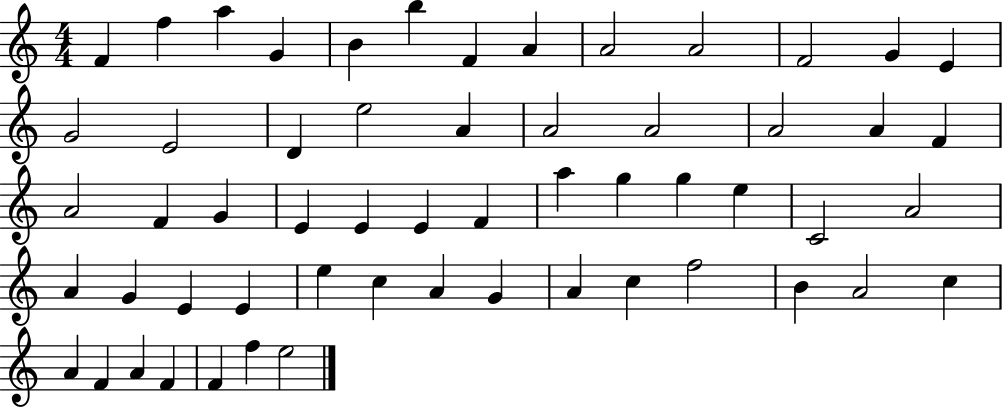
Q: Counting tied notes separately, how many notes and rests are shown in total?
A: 57